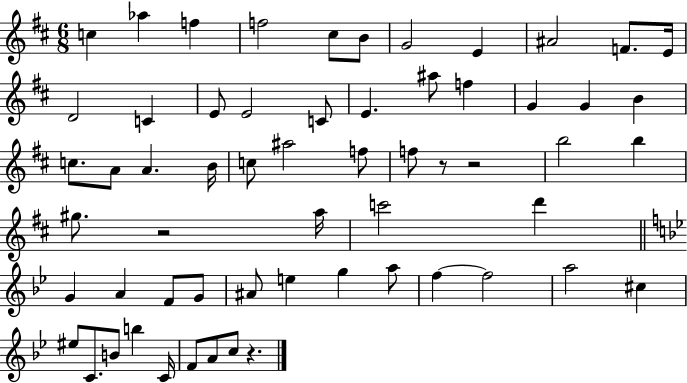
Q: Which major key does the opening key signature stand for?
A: D major